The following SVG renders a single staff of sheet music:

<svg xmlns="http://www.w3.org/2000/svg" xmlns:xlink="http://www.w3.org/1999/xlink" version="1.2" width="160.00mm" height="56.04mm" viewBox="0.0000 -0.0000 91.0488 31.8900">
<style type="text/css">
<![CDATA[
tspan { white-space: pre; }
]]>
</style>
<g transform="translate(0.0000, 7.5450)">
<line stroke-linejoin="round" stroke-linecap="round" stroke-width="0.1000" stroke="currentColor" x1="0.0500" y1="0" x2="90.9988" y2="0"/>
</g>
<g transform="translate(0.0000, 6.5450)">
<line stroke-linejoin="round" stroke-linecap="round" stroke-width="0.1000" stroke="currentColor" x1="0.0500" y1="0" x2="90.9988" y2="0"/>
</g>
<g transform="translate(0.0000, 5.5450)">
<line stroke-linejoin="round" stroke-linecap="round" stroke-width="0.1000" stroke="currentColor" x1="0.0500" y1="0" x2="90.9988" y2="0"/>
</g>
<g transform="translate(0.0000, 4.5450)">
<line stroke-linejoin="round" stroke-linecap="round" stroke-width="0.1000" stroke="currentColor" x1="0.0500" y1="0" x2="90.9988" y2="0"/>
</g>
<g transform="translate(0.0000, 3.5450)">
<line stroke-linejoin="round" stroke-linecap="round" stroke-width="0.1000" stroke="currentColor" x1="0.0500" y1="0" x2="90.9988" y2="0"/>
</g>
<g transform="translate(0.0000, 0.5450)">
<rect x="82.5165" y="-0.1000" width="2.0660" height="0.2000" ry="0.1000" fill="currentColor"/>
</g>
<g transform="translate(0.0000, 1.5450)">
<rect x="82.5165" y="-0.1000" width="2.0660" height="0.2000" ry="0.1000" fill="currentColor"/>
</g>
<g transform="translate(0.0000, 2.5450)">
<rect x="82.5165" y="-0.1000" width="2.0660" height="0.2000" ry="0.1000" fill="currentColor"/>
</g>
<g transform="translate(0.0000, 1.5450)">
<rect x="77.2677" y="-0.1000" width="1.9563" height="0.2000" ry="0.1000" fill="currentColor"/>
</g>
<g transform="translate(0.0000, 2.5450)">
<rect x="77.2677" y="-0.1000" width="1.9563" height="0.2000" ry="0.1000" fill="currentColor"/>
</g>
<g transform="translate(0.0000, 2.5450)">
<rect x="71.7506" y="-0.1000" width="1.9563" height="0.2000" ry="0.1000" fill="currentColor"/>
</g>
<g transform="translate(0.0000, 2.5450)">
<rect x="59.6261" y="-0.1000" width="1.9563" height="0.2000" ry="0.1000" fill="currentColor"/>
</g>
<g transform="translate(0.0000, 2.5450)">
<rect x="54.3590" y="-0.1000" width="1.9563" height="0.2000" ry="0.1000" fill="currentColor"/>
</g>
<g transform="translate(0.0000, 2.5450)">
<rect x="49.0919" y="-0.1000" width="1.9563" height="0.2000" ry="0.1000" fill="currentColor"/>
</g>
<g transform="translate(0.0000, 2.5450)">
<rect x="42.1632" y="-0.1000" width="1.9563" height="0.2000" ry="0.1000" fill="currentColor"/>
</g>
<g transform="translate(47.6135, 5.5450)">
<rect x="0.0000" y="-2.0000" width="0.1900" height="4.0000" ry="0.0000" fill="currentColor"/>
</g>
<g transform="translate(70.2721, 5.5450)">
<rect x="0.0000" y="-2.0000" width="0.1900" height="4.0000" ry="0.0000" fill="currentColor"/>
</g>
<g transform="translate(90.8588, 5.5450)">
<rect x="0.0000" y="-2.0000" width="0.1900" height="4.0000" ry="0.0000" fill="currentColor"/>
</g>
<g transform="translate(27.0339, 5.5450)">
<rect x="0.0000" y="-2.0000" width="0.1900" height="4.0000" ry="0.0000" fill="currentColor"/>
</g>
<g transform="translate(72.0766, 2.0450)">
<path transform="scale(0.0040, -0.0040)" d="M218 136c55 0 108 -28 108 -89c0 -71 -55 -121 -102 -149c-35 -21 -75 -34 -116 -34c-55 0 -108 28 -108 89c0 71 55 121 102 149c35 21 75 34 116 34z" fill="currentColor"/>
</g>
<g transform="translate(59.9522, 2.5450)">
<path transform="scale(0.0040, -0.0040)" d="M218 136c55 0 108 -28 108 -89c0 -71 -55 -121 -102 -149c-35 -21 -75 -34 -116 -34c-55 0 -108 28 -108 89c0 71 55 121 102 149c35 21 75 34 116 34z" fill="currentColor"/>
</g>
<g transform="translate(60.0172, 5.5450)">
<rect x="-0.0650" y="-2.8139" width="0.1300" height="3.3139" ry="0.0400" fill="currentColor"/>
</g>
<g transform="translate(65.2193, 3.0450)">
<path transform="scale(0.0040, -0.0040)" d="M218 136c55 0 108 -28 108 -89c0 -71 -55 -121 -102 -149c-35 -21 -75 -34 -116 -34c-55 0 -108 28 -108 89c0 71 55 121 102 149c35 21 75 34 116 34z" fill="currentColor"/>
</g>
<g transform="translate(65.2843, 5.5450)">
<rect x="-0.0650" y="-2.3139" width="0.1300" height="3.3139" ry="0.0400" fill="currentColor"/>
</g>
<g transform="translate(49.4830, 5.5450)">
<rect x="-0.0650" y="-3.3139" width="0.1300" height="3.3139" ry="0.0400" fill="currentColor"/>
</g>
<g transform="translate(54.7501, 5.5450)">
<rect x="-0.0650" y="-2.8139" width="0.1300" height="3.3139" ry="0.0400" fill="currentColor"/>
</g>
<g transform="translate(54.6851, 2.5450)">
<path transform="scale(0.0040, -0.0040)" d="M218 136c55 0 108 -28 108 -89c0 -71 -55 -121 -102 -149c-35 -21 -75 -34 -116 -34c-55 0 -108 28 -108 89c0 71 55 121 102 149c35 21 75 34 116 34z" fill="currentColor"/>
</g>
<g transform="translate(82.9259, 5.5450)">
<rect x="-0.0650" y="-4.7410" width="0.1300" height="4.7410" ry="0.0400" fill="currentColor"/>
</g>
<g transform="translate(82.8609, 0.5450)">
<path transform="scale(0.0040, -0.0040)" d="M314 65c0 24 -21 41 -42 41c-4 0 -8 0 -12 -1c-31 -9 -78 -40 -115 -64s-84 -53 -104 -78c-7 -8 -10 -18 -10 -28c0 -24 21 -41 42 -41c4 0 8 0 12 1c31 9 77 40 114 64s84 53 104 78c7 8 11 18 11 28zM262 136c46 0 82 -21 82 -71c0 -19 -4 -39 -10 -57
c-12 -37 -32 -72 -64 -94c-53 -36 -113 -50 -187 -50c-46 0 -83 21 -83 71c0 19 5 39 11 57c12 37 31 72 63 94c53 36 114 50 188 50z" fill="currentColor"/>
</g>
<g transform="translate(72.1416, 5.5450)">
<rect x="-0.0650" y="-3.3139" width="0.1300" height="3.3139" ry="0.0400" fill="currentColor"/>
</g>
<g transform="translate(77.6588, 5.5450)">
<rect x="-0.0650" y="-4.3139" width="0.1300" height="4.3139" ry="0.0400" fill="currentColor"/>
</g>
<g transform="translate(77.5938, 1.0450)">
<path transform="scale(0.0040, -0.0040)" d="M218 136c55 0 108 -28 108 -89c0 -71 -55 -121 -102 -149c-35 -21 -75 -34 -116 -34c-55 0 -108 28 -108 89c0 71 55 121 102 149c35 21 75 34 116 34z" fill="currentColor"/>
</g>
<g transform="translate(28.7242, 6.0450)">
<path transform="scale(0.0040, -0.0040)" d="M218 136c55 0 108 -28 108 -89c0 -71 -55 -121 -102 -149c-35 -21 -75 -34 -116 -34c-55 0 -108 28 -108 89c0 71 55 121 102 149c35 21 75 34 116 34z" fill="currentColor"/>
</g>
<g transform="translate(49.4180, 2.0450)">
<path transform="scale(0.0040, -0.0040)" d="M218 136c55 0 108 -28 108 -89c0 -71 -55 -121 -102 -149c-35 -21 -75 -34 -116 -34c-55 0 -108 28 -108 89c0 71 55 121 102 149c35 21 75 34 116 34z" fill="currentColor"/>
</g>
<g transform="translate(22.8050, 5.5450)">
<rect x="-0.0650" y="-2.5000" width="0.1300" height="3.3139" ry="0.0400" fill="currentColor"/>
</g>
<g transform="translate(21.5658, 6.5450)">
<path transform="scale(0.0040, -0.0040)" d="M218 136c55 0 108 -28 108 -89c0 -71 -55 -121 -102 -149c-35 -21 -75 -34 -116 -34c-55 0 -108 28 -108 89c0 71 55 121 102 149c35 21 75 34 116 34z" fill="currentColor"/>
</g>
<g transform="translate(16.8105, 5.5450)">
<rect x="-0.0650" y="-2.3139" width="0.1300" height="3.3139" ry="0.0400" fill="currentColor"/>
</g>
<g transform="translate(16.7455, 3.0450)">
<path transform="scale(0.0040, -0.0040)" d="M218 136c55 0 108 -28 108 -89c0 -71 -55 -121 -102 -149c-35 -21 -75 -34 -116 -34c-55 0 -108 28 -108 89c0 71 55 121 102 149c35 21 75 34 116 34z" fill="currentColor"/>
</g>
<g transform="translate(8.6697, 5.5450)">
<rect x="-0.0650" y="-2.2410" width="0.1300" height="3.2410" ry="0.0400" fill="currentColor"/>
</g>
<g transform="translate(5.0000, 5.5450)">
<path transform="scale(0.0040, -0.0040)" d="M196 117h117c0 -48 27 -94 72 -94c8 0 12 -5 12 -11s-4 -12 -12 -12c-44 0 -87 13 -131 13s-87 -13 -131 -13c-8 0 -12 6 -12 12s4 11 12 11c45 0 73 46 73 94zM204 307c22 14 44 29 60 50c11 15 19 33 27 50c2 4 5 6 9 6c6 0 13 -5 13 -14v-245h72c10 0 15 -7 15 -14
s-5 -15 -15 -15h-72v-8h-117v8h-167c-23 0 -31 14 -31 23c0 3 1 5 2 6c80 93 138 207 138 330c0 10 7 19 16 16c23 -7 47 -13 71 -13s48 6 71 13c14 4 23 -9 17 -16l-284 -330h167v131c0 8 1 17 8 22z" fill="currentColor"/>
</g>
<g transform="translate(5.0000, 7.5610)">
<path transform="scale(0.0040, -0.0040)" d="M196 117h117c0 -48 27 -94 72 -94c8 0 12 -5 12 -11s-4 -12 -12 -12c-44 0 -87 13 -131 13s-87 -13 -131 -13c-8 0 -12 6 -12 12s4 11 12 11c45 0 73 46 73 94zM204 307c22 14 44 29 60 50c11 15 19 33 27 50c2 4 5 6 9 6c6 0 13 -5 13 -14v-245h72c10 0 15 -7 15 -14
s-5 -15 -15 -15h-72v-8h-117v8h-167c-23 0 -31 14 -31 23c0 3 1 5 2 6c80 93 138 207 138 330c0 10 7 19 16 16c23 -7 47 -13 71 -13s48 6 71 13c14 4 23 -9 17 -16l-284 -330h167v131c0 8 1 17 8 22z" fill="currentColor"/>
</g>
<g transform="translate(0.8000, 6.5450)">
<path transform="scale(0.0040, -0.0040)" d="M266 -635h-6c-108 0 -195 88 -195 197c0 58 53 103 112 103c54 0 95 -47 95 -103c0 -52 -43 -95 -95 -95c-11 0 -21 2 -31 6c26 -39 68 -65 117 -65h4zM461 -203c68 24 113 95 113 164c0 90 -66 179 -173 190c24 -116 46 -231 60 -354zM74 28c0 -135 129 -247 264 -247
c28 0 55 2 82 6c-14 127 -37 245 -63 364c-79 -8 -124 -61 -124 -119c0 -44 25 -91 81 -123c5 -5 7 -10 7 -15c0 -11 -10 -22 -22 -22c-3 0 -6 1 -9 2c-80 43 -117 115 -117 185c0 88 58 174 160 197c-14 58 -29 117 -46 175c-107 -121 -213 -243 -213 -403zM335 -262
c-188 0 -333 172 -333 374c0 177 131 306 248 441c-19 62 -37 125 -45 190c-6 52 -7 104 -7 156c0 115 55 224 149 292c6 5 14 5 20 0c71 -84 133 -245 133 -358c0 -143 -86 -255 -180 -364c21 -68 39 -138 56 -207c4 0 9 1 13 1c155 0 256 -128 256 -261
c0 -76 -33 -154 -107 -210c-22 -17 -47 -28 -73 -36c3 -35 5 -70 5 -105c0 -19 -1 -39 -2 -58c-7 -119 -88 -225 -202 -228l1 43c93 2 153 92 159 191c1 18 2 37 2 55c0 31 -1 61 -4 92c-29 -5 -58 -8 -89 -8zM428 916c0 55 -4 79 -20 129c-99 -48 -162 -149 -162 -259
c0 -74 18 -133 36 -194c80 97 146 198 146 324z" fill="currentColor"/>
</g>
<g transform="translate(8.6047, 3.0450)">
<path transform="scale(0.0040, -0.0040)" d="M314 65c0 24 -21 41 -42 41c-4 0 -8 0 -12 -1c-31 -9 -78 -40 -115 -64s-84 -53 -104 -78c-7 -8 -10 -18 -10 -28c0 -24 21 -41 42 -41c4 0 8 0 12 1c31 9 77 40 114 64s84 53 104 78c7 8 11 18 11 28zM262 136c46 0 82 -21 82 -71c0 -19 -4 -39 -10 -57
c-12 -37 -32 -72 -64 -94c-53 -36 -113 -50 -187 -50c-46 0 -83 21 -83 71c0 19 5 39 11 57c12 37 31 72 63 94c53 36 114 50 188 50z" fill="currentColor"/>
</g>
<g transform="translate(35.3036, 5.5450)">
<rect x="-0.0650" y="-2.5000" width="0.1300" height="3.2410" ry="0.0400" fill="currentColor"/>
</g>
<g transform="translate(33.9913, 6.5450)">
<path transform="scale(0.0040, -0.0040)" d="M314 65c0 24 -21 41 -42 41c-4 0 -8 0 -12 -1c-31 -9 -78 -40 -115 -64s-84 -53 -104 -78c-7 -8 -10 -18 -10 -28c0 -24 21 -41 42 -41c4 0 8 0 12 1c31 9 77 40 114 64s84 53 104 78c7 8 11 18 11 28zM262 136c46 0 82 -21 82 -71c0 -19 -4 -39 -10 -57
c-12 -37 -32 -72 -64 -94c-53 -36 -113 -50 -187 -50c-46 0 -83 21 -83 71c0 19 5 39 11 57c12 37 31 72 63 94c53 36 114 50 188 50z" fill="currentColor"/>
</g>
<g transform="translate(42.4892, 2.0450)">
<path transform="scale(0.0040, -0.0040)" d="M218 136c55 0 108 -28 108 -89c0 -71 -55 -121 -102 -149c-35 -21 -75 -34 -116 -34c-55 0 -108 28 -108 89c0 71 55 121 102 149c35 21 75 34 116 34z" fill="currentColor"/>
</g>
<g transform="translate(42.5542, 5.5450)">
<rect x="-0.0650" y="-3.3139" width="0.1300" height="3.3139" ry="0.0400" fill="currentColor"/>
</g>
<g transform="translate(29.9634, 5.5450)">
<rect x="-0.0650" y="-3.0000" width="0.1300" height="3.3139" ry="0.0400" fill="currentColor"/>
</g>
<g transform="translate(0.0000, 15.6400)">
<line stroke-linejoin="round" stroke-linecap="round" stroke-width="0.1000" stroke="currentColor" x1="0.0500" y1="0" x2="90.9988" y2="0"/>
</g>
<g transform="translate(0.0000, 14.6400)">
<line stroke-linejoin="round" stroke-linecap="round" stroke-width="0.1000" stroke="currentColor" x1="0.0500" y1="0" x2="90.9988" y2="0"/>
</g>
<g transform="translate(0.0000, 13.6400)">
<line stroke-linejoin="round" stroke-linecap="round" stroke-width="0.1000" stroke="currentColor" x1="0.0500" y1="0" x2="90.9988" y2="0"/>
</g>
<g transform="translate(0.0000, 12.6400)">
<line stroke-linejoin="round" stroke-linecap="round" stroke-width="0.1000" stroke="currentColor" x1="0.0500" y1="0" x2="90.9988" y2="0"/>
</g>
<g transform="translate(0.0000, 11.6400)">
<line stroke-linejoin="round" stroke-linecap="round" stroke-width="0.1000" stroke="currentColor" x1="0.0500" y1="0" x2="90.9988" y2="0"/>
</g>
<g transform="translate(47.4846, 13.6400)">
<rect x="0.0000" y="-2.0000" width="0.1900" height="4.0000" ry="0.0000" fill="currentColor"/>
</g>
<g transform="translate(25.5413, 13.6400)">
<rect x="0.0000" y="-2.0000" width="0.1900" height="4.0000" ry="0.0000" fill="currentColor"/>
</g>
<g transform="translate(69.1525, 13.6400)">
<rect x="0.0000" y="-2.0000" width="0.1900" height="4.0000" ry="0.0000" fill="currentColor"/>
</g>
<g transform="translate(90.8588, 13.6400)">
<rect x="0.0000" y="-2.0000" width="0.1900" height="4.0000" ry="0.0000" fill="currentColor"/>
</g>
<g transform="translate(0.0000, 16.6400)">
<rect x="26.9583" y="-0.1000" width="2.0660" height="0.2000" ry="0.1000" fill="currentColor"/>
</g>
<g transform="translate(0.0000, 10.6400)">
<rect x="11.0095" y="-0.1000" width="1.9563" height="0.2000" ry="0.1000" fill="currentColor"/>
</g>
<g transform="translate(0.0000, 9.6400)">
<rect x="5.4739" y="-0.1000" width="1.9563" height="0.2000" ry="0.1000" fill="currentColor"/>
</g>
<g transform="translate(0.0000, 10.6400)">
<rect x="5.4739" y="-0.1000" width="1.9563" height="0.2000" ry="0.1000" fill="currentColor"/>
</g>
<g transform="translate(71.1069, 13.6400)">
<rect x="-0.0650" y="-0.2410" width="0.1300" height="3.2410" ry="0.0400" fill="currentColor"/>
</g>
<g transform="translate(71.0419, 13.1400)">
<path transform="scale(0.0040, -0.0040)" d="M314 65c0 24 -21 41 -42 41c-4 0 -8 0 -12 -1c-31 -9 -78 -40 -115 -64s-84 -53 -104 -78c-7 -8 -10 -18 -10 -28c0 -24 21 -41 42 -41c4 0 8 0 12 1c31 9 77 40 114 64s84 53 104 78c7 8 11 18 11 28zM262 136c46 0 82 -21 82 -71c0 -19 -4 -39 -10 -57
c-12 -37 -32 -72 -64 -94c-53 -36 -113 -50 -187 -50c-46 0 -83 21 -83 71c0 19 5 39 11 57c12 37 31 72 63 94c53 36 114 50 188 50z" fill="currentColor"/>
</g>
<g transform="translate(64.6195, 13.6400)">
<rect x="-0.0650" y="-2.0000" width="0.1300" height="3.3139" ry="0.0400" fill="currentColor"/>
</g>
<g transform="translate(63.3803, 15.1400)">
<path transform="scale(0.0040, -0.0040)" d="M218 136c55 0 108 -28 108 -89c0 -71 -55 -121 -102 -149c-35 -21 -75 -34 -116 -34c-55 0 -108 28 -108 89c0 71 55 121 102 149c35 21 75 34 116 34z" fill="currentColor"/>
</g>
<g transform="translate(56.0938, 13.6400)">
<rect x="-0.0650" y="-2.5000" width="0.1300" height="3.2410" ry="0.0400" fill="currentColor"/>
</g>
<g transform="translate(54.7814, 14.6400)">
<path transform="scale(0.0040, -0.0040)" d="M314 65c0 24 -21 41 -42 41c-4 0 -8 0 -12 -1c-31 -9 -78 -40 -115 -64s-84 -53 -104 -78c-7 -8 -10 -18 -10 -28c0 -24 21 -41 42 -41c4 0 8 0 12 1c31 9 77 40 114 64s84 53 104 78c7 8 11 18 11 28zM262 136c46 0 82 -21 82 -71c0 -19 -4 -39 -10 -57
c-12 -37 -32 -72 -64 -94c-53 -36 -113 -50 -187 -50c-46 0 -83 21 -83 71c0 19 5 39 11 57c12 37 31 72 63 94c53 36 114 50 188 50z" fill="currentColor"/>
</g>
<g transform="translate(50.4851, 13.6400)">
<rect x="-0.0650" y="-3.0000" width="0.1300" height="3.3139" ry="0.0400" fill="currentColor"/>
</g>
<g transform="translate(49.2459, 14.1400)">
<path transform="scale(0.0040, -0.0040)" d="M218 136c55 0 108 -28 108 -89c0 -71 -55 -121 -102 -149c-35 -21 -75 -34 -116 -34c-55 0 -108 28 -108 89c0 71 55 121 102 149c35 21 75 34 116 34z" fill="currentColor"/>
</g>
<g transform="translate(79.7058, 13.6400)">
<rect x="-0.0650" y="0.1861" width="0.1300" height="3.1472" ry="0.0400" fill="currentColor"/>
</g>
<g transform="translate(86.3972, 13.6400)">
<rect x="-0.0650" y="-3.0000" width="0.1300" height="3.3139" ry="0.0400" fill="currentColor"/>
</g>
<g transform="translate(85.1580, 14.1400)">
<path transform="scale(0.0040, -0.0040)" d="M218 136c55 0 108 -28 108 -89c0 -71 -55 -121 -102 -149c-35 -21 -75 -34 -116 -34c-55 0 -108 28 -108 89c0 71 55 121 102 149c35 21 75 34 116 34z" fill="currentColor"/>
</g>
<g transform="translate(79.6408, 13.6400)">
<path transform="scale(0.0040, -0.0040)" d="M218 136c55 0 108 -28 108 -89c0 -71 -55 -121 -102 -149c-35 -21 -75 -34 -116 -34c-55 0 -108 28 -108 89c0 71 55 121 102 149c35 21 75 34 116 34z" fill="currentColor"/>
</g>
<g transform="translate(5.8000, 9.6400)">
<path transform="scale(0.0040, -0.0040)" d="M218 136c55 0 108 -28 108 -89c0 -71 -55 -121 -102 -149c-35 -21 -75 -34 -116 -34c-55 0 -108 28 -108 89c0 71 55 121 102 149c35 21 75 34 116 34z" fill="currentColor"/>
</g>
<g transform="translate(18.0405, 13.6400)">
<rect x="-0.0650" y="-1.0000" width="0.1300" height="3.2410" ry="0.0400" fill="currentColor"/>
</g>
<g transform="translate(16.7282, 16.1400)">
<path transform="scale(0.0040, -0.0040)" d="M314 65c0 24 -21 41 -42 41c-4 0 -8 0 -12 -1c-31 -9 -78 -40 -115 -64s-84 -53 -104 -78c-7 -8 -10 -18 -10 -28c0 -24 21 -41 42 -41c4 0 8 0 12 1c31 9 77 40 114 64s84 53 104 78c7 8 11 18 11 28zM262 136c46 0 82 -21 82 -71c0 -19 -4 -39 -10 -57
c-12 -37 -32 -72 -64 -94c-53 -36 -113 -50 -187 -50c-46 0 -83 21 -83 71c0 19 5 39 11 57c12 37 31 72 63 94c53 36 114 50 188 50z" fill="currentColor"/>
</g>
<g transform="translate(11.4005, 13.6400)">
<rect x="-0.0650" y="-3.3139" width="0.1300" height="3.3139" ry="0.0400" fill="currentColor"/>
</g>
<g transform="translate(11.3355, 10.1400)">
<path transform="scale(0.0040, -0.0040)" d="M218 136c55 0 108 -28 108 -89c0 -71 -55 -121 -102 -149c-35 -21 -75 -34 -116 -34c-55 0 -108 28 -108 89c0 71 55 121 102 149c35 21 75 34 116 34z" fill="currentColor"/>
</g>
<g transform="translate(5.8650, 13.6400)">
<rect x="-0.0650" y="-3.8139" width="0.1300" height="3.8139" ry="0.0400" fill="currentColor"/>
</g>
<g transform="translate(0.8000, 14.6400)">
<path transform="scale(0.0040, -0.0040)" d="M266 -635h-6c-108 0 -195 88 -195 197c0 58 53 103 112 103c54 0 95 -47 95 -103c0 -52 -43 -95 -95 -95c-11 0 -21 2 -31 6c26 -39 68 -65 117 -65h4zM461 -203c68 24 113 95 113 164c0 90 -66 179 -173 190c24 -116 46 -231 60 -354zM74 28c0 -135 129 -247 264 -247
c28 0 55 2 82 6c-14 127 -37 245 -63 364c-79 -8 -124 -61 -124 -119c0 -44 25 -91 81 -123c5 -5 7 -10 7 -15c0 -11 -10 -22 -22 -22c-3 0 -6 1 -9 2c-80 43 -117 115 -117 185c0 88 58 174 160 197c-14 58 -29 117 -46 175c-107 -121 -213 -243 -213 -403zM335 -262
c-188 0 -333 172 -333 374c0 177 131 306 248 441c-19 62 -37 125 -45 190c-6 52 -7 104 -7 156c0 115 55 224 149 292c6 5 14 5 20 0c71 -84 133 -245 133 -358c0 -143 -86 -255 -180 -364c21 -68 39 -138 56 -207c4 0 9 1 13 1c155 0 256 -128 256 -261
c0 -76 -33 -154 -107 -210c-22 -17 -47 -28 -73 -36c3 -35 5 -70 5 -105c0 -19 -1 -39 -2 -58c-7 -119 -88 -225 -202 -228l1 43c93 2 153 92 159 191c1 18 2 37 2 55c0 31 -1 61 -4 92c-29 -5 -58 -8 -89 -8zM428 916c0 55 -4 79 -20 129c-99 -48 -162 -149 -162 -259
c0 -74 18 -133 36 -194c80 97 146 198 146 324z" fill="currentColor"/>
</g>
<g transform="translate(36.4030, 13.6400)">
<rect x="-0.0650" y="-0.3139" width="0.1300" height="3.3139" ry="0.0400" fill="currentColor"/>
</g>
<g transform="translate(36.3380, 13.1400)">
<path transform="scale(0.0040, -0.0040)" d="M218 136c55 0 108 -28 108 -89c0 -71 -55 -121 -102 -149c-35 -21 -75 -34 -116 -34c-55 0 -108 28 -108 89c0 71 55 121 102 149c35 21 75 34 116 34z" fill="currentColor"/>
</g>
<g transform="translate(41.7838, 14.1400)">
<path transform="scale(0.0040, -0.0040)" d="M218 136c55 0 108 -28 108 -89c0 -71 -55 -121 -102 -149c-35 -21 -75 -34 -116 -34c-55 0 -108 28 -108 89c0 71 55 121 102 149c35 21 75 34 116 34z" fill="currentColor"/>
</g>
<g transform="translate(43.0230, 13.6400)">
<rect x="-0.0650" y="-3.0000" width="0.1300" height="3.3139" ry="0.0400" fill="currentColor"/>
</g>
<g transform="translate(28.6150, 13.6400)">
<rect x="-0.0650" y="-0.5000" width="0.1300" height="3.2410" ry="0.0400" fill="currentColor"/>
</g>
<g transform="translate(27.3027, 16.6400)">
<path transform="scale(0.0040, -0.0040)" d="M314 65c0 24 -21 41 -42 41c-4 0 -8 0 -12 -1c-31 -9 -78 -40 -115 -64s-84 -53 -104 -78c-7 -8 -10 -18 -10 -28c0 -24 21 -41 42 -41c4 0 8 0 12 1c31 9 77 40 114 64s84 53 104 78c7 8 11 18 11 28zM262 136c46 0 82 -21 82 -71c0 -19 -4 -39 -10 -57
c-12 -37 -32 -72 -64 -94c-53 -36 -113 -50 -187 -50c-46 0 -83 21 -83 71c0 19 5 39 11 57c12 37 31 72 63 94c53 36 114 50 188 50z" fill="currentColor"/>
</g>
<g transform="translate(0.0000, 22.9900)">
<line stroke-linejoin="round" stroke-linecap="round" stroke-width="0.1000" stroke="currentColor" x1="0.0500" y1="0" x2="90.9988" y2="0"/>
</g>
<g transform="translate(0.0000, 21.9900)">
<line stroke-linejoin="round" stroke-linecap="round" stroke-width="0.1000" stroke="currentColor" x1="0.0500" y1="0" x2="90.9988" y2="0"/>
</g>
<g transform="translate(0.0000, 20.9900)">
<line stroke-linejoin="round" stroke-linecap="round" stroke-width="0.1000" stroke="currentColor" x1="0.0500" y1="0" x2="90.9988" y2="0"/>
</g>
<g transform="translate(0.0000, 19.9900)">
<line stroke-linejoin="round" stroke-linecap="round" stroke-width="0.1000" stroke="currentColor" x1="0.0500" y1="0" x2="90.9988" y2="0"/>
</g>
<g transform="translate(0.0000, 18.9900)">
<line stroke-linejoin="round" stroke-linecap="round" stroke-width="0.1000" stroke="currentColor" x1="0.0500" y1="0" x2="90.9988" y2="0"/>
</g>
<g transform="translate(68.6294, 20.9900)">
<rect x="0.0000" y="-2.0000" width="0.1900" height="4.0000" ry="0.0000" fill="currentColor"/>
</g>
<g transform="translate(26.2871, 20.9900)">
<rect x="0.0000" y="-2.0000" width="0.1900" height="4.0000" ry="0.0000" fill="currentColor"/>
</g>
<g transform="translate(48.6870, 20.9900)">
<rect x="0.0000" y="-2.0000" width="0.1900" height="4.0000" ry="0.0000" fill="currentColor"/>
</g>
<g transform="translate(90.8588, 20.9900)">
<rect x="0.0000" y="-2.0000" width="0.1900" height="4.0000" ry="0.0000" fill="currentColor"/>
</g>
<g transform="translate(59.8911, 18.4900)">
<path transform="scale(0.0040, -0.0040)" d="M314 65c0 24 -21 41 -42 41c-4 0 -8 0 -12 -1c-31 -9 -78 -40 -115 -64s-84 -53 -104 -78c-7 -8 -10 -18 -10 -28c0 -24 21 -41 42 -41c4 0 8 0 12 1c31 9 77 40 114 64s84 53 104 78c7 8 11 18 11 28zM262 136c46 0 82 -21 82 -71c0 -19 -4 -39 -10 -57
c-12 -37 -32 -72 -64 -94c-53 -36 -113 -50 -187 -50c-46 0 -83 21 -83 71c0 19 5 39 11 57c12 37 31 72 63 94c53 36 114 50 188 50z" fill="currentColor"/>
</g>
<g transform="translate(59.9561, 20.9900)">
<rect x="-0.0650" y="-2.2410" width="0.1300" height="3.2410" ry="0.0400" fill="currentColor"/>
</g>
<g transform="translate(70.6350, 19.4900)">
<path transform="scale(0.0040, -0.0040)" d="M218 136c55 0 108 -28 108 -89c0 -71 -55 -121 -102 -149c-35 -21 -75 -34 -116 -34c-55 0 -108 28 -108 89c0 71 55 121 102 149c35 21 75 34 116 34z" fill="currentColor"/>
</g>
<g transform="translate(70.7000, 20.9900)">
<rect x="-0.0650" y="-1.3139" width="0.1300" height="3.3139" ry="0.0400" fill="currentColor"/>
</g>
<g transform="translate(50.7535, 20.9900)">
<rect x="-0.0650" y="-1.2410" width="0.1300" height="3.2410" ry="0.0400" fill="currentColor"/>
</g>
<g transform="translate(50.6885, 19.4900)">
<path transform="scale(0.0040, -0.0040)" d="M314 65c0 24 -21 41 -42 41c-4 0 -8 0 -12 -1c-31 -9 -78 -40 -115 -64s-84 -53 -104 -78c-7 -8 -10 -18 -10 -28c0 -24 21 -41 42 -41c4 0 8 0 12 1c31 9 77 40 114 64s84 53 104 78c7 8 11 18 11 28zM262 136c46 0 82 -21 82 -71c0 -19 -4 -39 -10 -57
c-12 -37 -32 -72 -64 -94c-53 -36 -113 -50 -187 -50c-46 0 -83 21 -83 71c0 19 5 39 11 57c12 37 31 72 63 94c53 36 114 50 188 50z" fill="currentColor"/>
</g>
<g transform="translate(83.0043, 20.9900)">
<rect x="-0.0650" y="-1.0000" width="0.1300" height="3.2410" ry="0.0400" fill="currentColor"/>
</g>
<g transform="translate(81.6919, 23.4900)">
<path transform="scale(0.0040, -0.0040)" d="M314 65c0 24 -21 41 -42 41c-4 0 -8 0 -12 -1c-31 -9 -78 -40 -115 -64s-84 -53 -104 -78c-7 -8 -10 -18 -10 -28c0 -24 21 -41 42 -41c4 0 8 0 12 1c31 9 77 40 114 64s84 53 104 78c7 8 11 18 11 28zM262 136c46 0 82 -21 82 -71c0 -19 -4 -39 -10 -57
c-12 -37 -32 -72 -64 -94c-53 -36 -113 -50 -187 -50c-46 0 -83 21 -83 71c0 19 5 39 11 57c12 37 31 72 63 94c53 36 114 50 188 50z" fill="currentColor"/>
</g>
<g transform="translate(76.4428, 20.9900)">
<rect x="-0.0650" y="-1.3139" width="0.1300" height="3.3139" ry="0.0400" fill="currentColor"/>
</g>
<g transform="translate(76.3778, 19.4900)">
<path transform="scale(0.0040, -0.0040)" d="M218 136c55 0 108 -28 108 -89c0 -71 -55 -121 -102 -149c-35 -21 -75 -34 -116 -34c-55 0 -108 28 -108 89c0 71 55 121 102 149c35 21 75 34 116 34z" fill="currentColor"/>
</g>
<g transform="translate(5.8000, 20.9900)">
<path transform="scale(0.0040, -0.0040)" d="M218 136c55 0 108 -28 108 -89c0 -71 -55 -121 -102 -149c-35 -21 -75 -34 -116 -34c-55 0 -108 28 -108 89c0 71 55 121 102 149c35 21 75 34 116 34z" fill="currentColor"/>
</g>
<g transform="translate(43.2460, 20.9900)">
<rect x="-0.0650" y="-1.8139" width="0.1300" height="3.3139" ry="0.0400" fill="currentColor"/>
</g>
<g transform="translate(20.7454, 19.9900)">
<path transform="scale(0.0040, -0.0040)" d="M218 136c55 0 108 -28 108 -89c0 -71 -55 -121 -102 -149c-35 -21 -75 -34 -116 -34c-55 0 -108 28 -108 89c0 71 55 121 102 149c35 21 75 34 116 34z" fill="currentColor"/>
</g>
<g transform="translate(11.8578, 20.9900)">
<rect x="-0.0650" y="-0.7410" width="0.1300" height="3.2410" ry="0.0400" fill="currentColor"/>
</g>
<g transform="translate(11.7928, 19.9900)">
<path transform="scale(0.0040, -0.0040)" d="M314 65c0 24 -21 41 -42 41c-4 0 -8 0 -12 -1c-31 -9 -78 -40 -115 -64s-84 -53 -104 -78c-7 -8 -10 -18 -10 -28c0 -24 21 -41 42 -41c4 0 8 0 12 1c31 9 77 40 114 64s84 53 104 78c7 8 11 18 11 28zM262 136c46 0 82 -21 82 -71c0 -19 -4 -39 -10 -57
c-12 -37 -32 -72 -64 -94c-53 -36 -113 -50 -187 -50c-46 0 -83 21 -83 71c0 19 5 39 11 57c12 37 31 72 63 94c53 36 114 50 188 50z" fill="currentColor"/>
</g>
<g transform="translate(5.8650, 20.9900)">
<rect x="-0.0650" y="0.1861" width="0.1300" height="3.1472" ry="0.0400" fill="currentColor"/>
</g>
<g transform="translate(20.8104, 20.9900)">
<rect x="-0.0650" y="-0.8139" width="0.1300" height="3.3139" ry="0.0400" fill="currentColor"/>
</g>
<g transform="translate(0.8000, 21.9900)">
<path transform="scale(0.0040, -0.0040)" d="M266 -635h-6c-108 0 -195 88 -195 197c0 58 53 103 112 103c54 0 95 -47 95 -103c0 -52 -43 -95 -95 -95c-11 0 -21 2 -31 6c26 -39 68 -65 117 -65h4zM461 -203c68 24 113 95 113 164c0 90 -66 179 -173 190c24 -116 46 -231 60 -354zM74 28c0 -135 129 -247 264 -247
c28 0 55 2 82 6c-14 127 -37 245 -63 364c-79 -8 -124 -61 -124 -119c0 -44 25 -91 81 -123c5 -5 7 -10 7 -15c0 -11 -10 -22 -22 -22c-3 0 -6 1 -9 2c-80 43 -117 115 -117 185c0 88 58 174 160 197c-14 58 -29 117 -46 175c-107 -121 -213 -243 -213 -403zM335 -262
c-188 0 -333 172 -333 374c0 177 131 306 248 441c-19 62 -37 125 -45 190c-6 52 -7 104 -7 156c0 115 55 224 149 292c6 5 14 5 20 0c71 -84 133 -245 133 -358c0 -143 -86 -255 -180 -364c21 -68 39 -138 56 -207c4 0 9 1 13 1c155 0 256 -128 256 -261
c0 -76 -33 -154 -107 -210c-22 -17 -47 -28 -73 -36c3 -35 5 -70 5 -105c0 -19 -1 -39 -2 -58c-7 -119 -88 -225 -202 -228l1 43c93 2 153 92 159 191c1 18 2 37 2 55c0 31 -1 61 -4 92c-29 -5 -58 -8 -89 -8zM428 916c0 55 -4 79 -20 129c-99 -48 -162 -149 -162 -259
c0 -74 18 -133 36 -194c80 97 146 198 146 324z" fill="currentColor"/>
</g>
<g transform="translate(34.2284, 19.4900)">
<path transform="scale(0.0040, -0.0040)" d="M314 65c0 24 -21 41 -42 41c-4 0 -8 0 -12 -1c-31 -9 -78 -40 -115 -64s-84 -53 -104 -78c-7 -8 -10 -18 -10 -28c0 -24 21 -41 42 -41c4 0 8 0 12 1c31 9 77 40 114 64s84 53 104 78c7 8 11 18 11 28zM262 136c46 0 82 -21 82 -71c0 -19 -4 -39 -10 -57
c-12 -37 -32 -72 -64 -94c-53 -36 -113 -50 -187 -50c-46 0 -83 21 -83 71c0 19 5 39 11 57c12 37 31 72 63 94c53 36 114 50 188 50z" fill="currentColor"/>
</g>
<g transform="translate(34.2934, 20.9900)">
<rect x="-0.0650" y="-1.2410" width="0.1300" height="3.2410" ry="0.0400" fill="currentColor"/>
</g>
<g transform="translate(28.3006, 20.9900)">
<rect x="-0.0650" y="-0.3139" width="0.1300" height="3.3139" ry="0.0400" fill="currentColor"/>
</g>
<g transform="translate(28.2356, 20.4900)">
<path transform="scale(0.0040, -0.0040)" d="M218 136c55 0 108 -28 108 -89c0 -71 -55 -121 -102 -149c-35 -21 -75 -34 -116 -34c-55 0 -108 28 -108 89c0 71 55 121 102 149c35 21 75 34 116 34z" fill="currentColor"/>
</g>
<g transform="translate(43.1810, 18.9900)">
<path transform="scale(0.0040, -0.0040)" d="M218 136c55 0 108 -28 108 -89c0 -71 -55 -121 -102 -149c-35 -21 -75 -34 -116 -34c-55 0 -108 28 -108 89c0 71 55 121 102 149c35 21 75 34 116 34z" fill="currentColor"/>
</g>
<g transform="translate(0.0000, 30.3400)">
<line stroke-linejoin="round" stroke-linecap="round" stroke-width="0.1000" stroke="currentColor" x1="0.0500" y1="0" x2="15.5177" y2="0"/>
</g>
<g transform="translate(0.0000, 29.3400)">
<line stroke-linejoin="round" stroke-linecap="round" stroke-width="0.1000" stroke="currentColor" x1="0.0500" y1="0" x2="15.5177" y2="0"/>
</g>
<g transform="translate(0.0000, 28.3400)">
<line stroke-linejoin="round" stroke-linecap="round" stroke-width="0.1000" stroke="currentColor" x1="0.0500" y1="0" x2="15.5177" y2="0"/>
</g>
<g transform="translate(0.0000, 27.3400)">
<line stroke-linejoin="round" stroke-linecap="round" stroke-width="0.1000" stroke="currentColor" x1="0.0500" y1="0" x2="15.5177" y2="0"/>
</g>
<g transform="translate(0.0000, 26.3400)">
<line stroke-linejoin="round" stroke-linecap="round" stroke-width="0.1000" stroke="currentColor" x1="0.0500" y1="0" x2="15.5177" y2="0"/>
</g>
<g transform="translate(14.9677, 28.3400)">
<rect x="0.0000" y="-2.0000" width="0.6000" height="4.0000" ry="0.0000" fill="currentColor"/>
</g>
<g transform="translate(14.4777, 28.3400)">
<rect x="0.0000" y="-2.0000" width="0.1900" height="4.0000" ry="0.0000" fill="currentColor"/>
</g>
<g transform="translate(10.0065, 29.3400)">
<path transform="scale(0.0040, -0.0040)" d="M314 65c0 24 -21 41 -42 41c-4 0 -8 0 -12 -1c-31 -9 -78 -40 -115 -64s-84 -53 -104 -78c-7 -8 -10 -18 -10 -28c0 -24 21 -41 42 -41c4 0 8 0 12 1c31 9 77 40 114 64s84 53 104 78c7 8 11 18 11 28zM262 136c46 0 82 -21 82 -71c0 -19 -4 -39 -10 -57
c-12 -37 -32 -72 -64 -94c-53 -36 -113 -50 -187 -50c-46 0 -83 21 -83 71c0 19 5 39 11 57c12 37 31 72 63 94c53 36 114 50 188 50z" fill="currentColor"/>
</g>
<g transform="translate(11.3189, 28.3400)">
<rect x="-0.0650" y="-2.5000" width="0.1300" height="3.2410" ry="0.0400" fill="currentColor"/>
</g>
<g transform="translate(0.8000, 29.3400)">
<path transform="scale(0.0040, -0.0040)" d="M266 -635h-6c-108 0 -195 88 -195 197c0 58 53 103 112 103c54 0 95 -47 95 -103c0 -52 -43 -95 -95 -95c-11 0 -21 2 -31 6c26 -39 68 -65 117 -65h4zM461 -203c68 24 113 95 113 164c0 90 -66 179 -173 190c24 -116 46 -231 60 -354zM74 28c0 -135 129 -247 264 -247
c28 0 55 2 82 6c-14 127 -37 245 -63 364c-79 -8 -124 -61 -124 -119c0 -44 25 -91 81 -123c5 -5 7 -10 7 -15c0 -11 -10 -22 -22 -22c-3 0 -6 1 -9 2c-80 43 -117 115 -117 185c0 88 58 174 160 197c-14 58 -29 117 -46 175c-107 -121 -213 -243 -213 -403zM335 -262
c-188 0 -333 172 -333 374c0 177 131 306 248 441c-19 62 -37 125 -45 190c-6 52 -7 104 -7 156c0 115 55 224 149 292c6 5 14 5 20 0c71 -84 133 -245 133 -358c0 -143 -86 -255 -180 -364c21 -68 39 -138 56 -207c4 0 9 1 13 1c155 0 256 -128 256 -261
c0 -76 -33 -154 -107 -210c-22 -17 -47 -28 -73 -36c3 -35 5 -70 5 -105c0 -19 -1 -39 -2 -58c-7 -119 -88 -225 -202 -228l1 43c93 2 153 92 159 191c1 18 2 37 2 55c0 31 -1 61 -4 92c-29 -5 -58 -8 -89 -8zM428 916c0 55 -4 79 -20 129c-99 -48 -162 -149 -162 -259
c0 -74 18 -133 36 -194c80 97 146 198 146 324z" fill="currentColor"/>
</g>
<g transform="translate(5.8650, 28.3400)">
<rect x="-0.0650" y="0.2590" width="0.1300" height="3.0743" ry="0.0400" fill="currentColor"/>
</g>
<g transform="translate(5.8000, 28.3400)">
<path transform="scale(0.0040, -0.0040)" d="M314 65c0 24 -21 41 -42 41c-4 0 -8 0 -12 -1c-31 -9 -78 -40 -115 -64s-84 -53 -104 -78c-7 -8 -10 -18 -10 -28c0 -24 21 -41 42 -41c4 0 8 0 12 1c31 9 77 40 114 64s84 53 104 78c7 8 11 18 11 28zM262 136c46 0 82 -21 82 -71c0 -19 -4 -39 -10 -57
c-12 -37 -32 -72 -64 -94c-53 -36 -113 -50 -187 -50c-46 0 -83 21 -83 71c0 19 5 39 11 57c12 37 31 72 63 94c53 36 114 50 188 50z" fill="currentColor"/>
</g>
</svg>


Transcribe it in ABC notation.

X:1
T:
M:4/4
L:1/8
K:C
g4 g2 G2 | A2 G4 b2 | b2 a2 a2 g2 | b2 d'2 e'4 |
c'2 b2 D4 | C4 c2 A2 | A2 G4 F2 | c4 B2 A2 |
B2 d4 d2 | c2 e4 f2 | e4 g4 | e2 e2 D4 |
B4 G4 |]